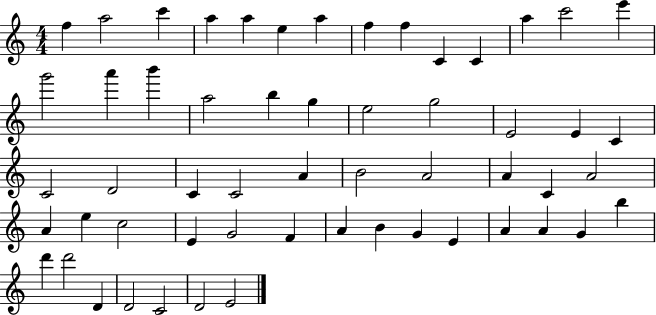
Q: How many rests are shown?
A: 0